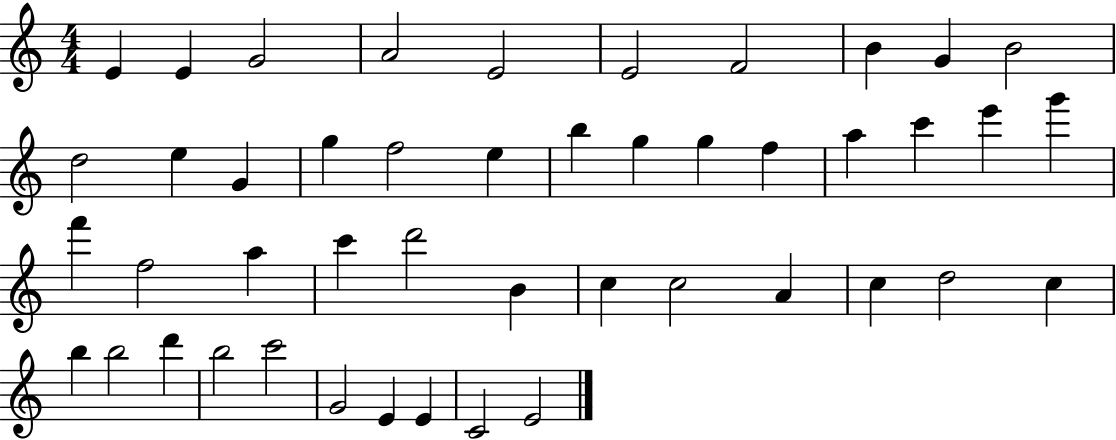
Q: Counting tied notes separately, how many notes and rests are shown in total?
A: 46